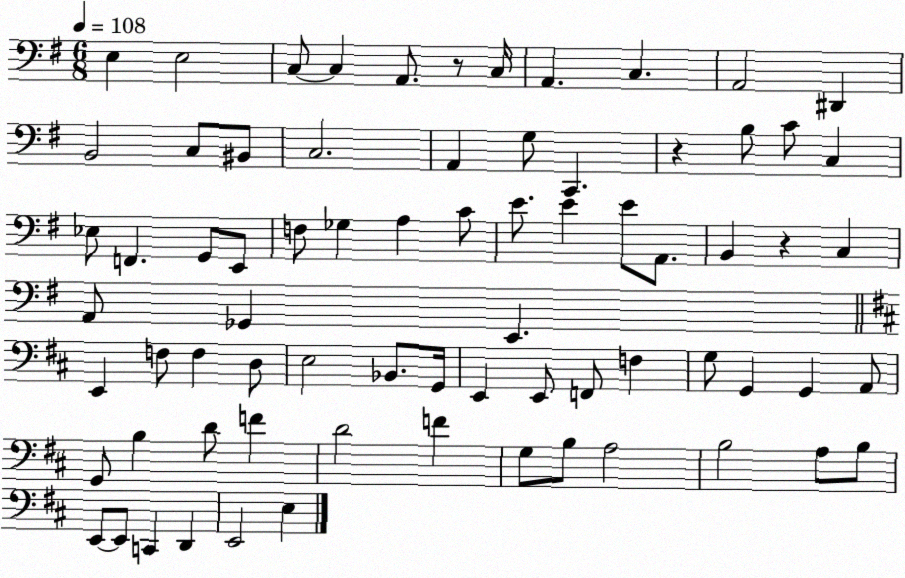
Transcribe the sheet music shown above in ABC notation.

X:1
T:
M:6/8
L:1/8
Q:1/4=108
K:G clef=bass
E,2 E,4 | C,- C,2 A,,3/2 z C,/2 | A,,3 C,3 | A,,4 ^D,,2 |
B,,4 C, ^B,, | C,6 | A,,2 G, C,,3 | z2 B, C C,2 |
_E, =F,,3 G,, =E,, | =F, _G,2 A,2 C | E3/2 E2 E A,,3/2 | B,,2 z2 C,2 |
A,, _G,,2 E,,3 ||
K:D clef=bass
E,,2 =F, =F,2 D, | E,4 _B,,3/2 G,,/2 | E,,2 E,, =F,, =F,2 | G, G,,2 G,,2 A,, |
G,, B,2 D =F2 | D4 =F2 | G, B, A,4 | B,4 A, B, |
E,,- E,, =C,,2 D,,2 | E,,4 E,2 |]